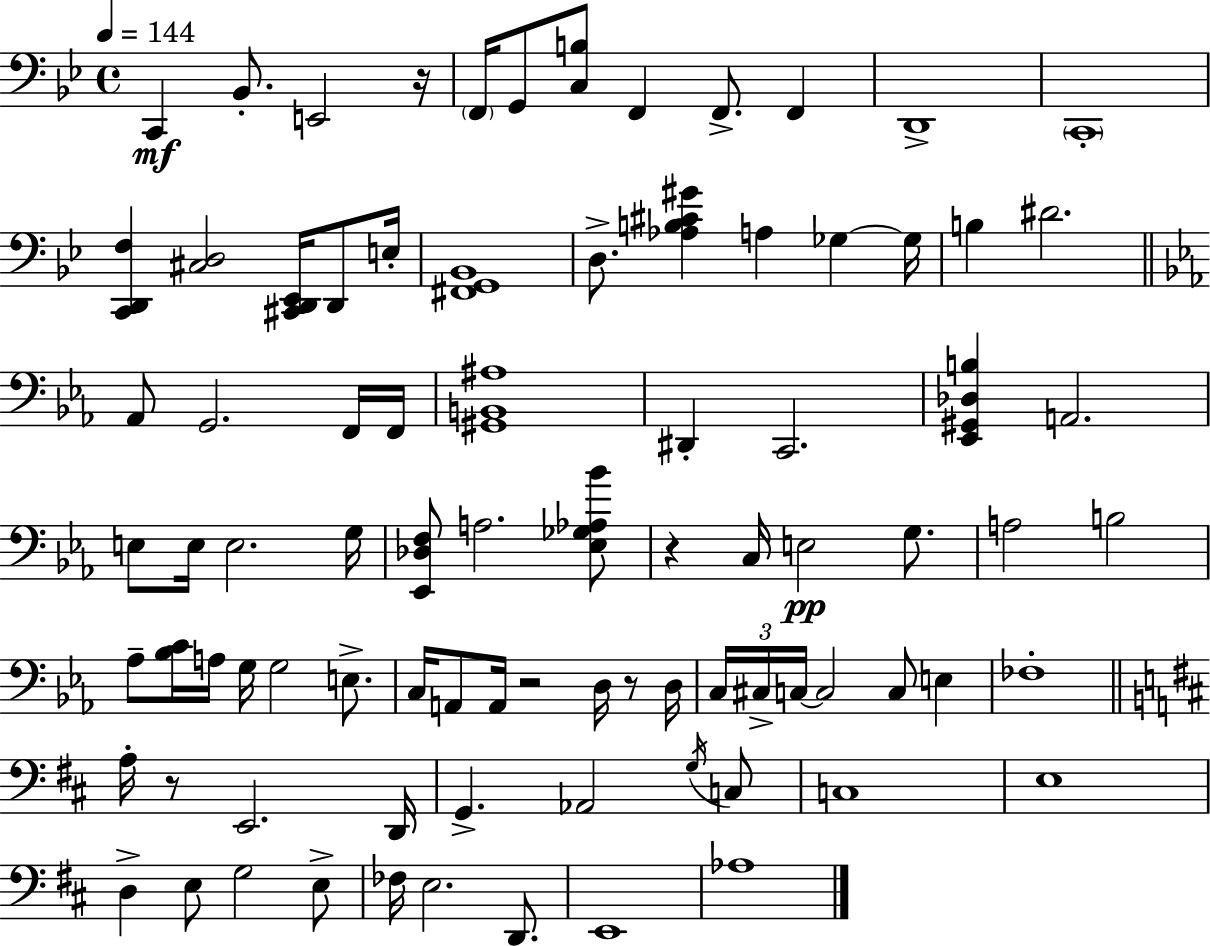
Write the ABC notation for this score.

X:1
T:
M:C
L:1/8
Q:1/4=144
K:Bb clef=bass
!mf!C,,2 .B,,3/2 =E,,4 z/2 | F,,/2 G,, [C,=B,] F,,2 !accent!F,,3/2 F,,2 | !accent!D,,8 | .C,,8 |
[C,,D,,F,]2 [^C,D,]4 [^C,,D,,E,,]/2 D,, .=E,/2 | [^F,,G,,B,,]8 | !accent!D,3/2 [_A,=B,^C^G]2 =A,2 _G,2- _G,/2 | =B,2 ^D6 ||
K:Cm clef=bass
A,, G,,6 F,,/2 F,,/2 | [^G,,=B,,^A,]8 | .^D,,2 C,,6 | [E,,^G,,_D,=B,]2 =A,,6 |
=E, =E,/2 =E,6 G,/2 | [E,,_D,F,] =A,6 [E,_G,_A,B] | z2 C,/2 !pp!=E,4 G,3/2 | =A,4 =B,4 |
!tenuto!A, [B,C]/2 =A,/2 G,/2 G,4 !accent!=E,3/2 | C,/2 =A,, =A,,/2 z4 D,/2 z D,/2 | (3C,/2 !accent!^C,/2 =C,/2- =C,4 =C, =E,2 | ._F,8 ||
K:Bm clef=bass
.A,/2 z E,,6 D,,/2 | !accent!G,,3 _A,,4 {/G,/2} =C, | =C,8 | E,8 |
!accent!D,2 E, G,4 !accent!E, | _F,/2 E,6 D,,3/2 | E,,8 | _A,8 |]